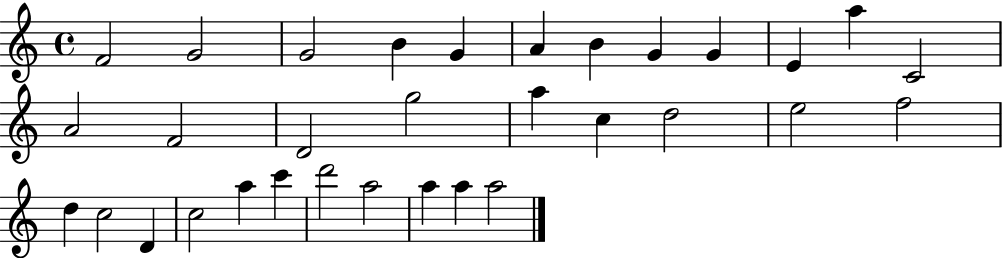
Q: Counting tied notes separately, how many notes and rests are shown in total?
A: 32